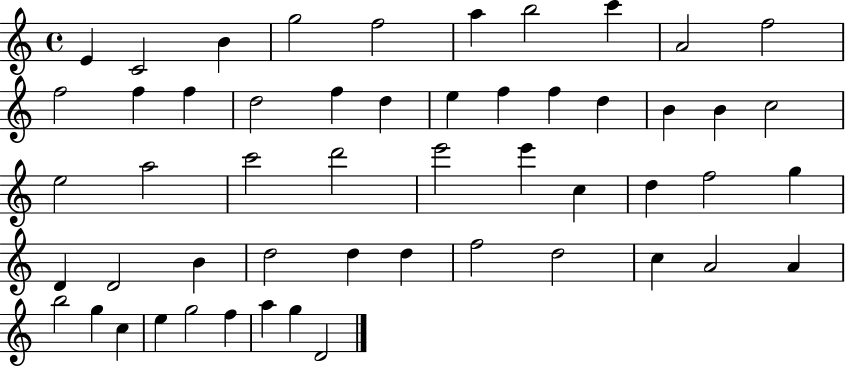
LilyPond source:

{
  \clef treble
  \time 4/4
  \defaultTimeSignature
  \key c \major
  e'4 c'2 b'4 | g''2 f''2 | a''4 b''2 c'''4 | a'2 f''2 | \break f''2 f''4 f''4 | d''2 f''4 d''4 | e''4 f''4 f''4 d''4 | b'4 b'4 c''2 | \break e''2 a''2 | c'''2 d'''2 | e'''2 e'''4 c''4 | d''4 f''2 g''4 | \break d'4 d'2 b'4 | d''2 d''4 d''4 | f''2 d''2 | c''4 a'2 a'4 | \break b''2 g''4 c''4 | e''4 g''2 f''4 | a''4 g''4 d'2 | \bar "|."
}